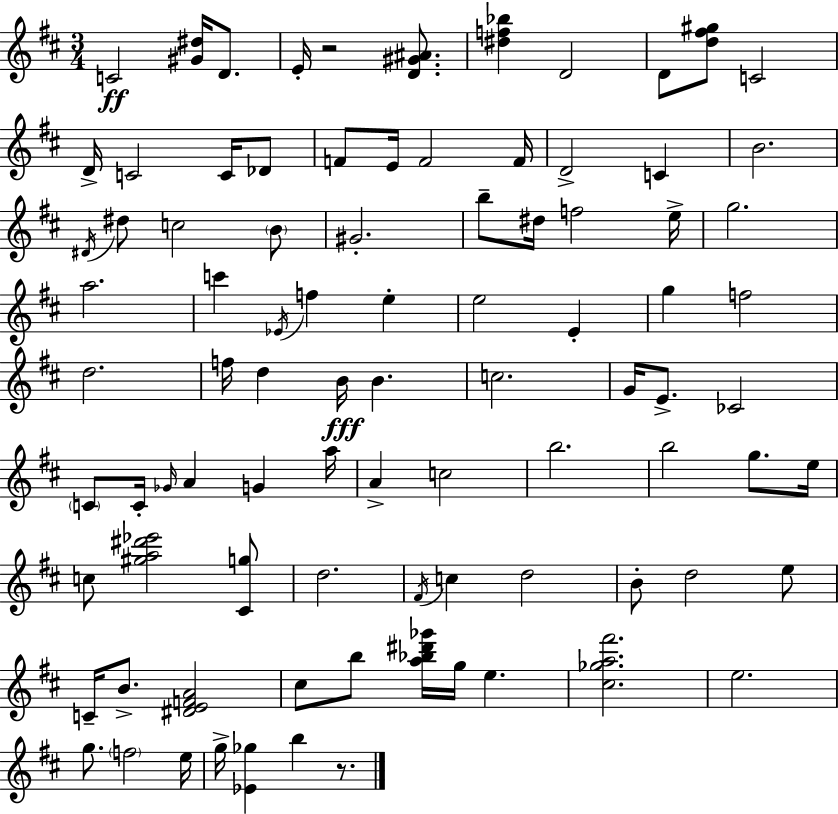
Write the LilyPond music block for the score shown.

{
  \clef treble
  \numericTimeSignature
  \time 3/4
  \key d \major
  c'2\ff <gis' dis''>16 d'8. | e'16-. r2 <d' gis' ais'>8. | <dis'' f'' bes''>4 d'2 | d'8 <d'' fis'' gis''>8 c'2 | \break d'16-> c'2 c'16 des'8 | f'8 e'16 f'2 f'16 | d'2-> c'4 | b'2. | \break \acciaccatura { dis'16 } dis''8 c''2 \parenthesize b'8 | gis'2.-. | b''8-- dis''16 f''2 e''16-> | g''2. | \break a''2. | c'''4 \acciaccatura { ees'16 } f''4 e''4-. | e''2 e'4-. | g''4 f''2 | \break d''2. | f''16 d''4 b'16\fff b'4. | c''2. | g'16 e'8.-> ces'2 | \break \parenthesize c'8 c'16-. \grace { ges'16 } a'4 g'4 a''16 | a'4-> c''2 | b''2. | b''2 g''8. e''16 | \break c''8 <gis'' a'' dis''' ees'''>2 <cis' g''>8 | d''2. | \acciaccatura { fis'16 } c''4 d''2 | b'8-. d''2 e''8 | \break c'16-- b'8.-> <dis' e' f' a'>2 | cis''8 b''8 <a'' bes'' dis''' ges'''>16 g''16 e''4. | <cis'' ges'' a'' fis'''>2. | e''2. | \break g''8. \parenthesize f''2 e''16 | g''16-> <ees' ges''>4 b''4 r8. | \bar "|."
}